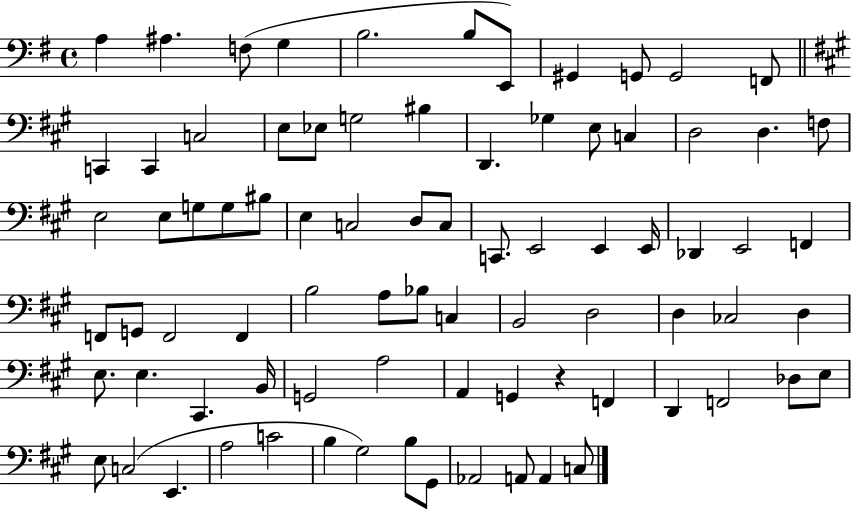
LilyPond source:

{
  \clef bass
  \time 4/4
  \defaultTimeSignature
  \key g \major
  a4 ais4. f8( g4 | b2. b8 e,8) | gis,4 g,8 g,2 f,8 | \bar "||" \break \key a \major c,4 c,4 c2 | e8 ees8 g2 bis4 | d,4. ges4 e8 c4 | d2 d4. f8 | \break e2 e8 g8 g8 bis8 | e4 c2 d8 c8 | c,8. e,2 e,4 e,16 | des,4 e,2 f,4 | \break f,8 g,8 f,2 f,4 | b2 a8 bes8 c4 | b,2 d2 | d4 ces2 d4 | \break e8. e4. cis,4. b,16 | g,2 a2 | a,4 g,4 r4 f,4 | d,4 f,2 des8 e8 | \break e8 c2( e,4. | a2 c'2 | b4 gis2) b8 gis,8 | aes,2 a,8 a,4 c8 | \break \bar "|."
}